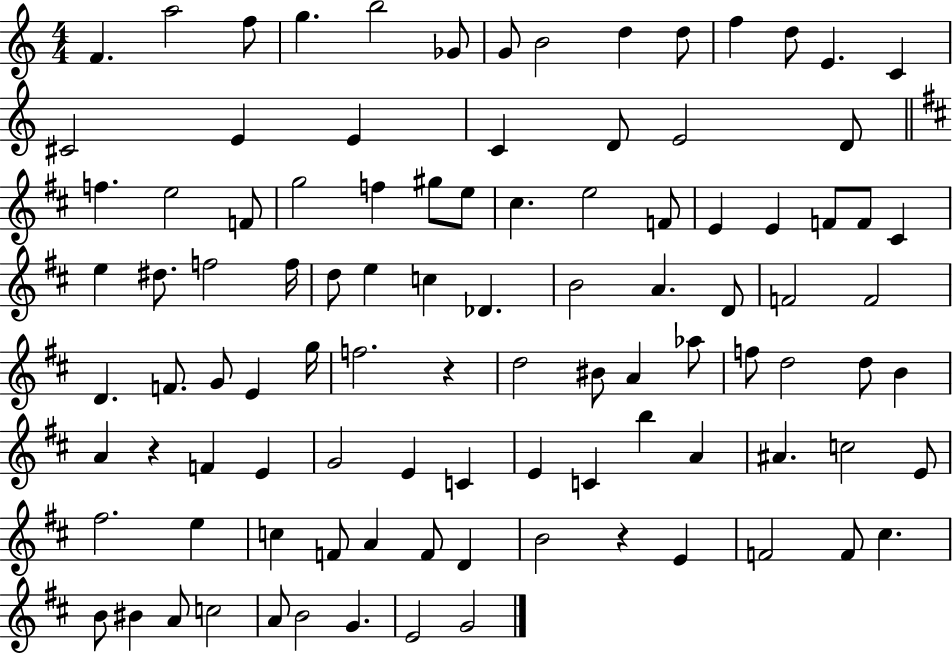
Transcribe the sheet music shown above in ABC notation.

X:1
T:
M:4/4
L:1/8
K:C
F3 a4 f | g3 b4 _G | G B4 d2 d | f2 d E3 C2 |
^C4 E2 E2 | C2 D E4 D ||
K:D
=f3 e4 =F | g4 =f2 ^g e | c3 e4 =F | E2 E2 =F =F C2 |
e2 ^d3/2 =f4 =f/2 | d e2 =c2 _D3 | B4 A3 D | =F4 =F4 |
D3 =F3/2 G E2 g/2 | =f6 z2 | d4 ^B A2 _a | =f d4 d B2 |
A2 z2 =F2 E2 | G4 E2 =C2 | E2 =C2 b2 A2 | ^A3 =c4 E |
f6 e2 | =c2 =F A2 =F D2 | B4 z2 E2 | =F4 =F c3 |
B ^B2 A =c4 | A B4 G3 | E4 G4 |]